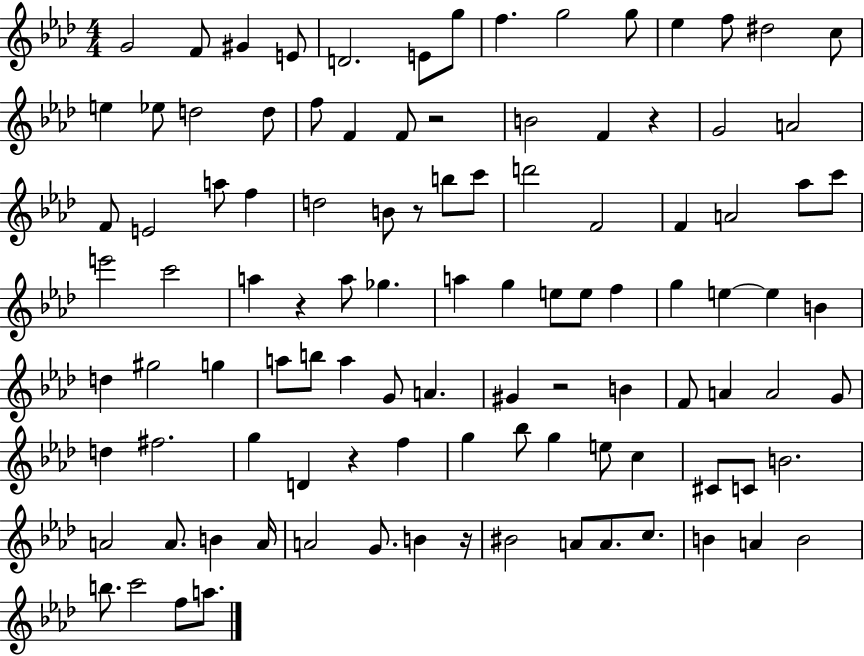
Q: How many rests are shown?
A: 7